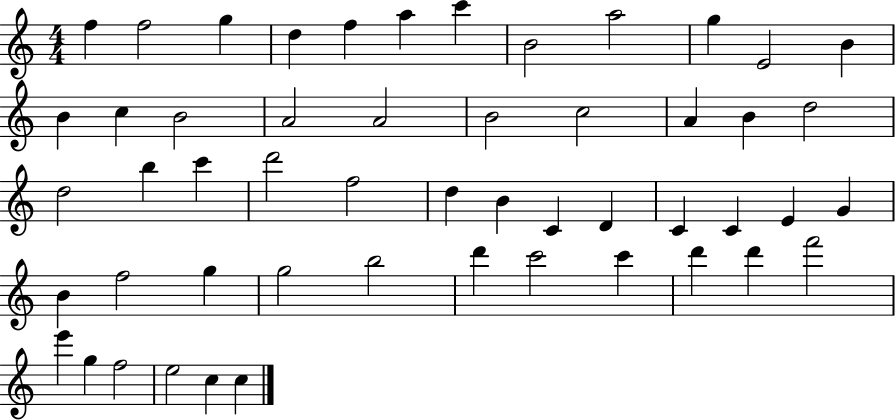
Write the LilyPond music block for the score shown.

{
  \clef treble
  \numericTimeSignature
  \time 4/4
  \key c \major
  f''4 f''2 g''4 | d''4 f''4 a''4 c'''4 | b'2 a''2 | g''4 e'2 b'4 | \break b'4 c''4 b'2 | a'2 a'2 | b'2 c''2 | a'4 b'4 d''2 | \break d''2 b''4 c'''4 | d'''2 f''2 | d''4 b'4 c'4 d'4 | c'4 c'4 e'4 g'4 | \break b'4 f''2 g''4 | g''2 b''2 | d'''4 c'''2 c'''4 | d'''4 d'''4 f'''2 | \break e'''4 g''4 f''2 | e''2 c''4 c''4 | \bar "|."
}